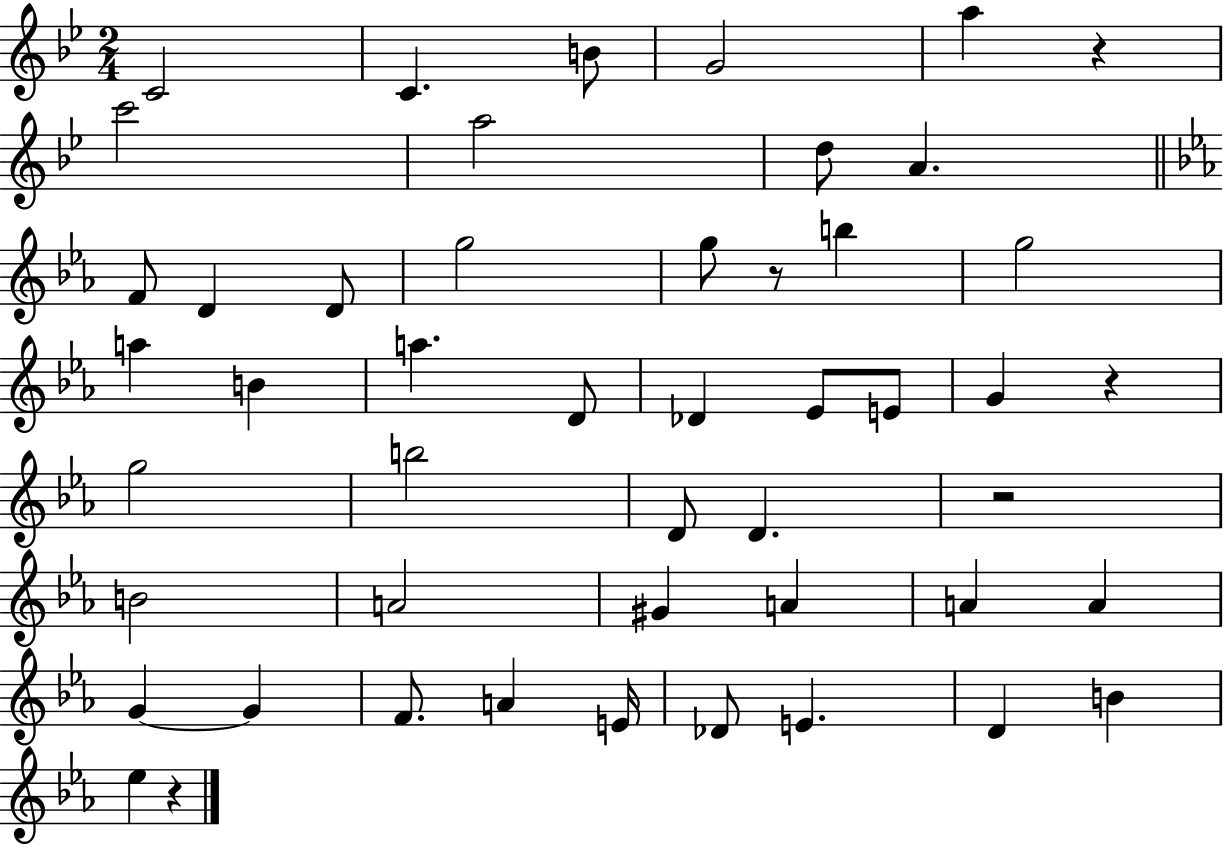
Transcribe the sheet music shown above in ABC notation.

X:1
T:
M:2/4
L:1/8
K:Bb
C4 | C3 =B | G4 | a2 z2 |
c'4 | a4 | d A3 ||
K:Eb
F D2 D | g4 | g z =b2 | g4 |
=a2 =B2 | =a3 D | _D2 E =E | G2 z2 |
g4 | =b4 | D D3 | z4 |
=B4 | =A4 | ^G2 =A2 | =A2 =A2 |
G2- G2 | F3/2 =A2 =E/2 | _D =E3 | D2 =B2 |
e2 z2 |]